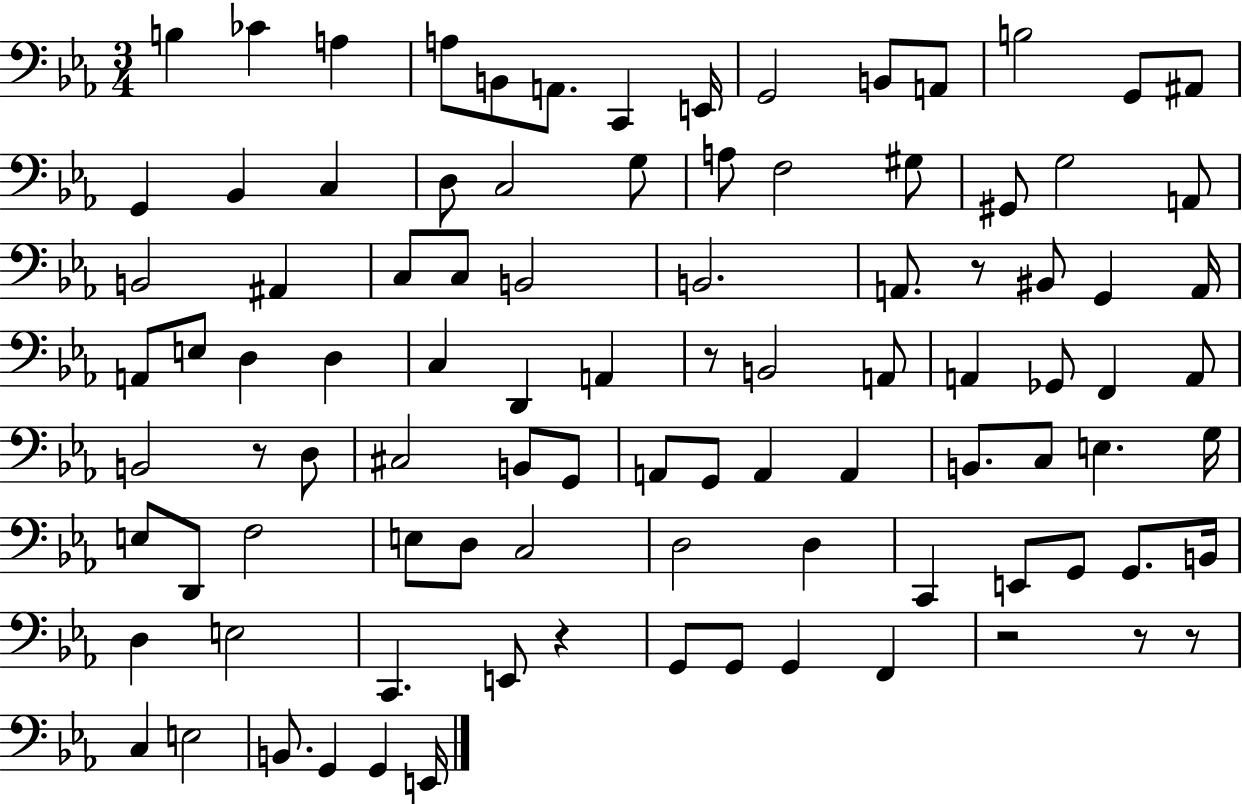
{
  \clef bass
  \numericTimeSignature
  \time 3/4
  \key ees \major
  b4 ces'4 a4 | a8 b,8 a,8. c,4 e,16 | g,2 b,8 a,8 | b2 g,8 ais,8 | \break g,4 bes,4 c4 | d8 c2 g8 | a8 f2 gis8 | gis,8 g2 a,8 | \break b,2 ais,4 | c8 c8 b,2 | b,2. | a,8. r8 bis,8 g,4 a,16 | \break a,8 e8 d4 d4 | c4 d,4 a,4 | r8 b,2 a,8 | a,4 ges,8 f,4 a,8 | \break b,2 r8 d8 | cis2 b,8 g,8 | a,8 g,8 a,4 a,4 | b,8. c8 e4. g16 | \break e8 d,8 f2 | e8 d8 c2 | d2 d4 | c,4 e,8 g,8 g,8. b,16 | \break d4 e2 | c,4. e,8 r4 | g,8 g,8 g,4 f,4 | r2 r8 r8 | \break c4 e2 | b,8. g,4 g,4 e,16 | \bar "|."
}